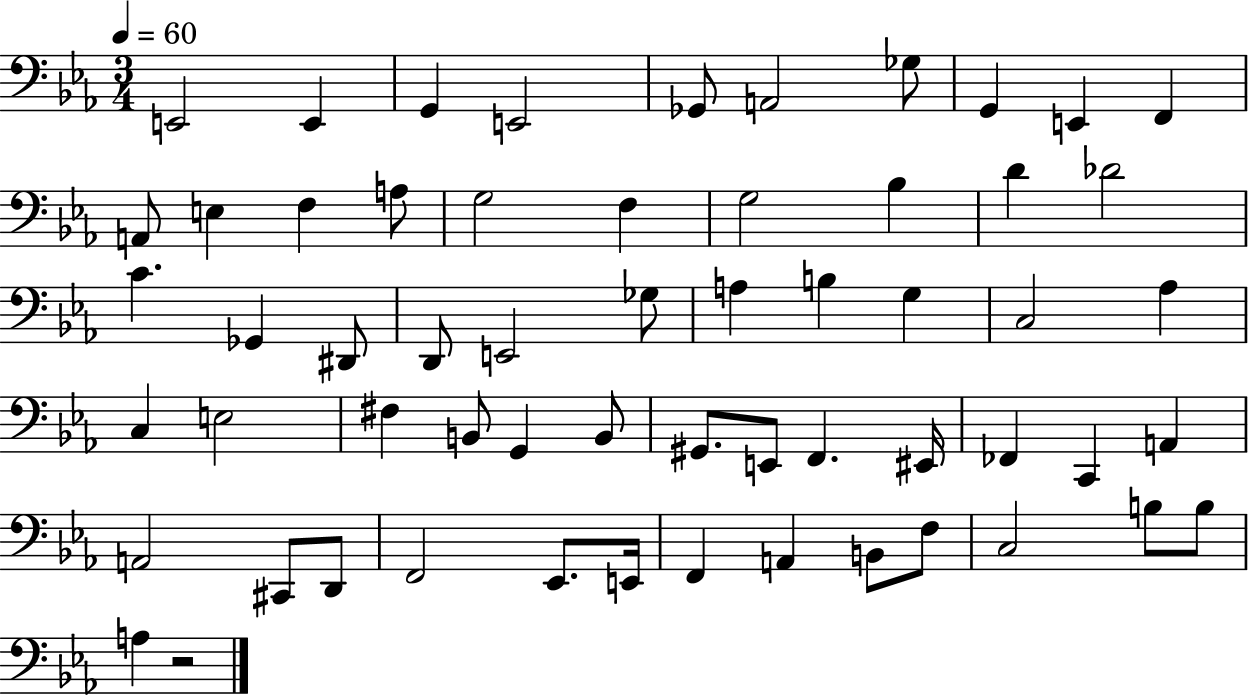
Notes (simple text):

E2/h E2/q G2/q E2/h Gb2/e A2/h Gb3/e G2/q E2/q F2/q A2/e E3/q F3/q A3/e G3/h F3/q G3/h Bb3/q D4/q Db4/h C4/q. Gb2/q D#2/e D2/e E2/h Gb3/e A3/q B3/q G3/q C3/h Ab3/q C3/q E3/h F#3/q B2/e G2/q B2/e G#2/e. E2/e F2/q. E#2/s Fb2/q C2/q A2/q A2/h C#2/e D2/e F2/h Eb2/e. E2/s F2/q A2/q B2/e F3/e C3/h B3/e B3/e A3/q R/h